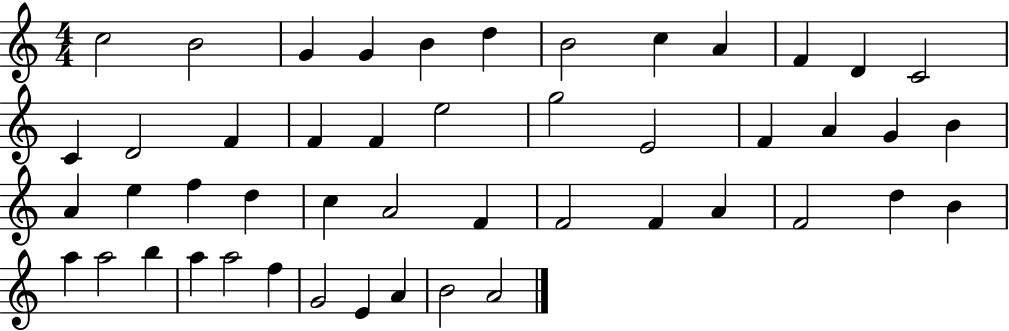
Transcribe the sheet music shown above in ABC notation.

X:1
T:
M:4/4
L:1/8
K:C
c4 B4 | G2 G2 B2 d2 | B4 c2 A2 | F2 D2 C4 |
C2 D4 F2 | F2 F2 e4 | g4 E4 | F2 A2 G2 B2 |
A2 e2 f2 d2 | c2 A4 F2 | F4 F2 A2 | F4 d2 B2 |
a2 a4 b2 | a2 a4 f2 | G4 E2 A2 | B4 A4 |]